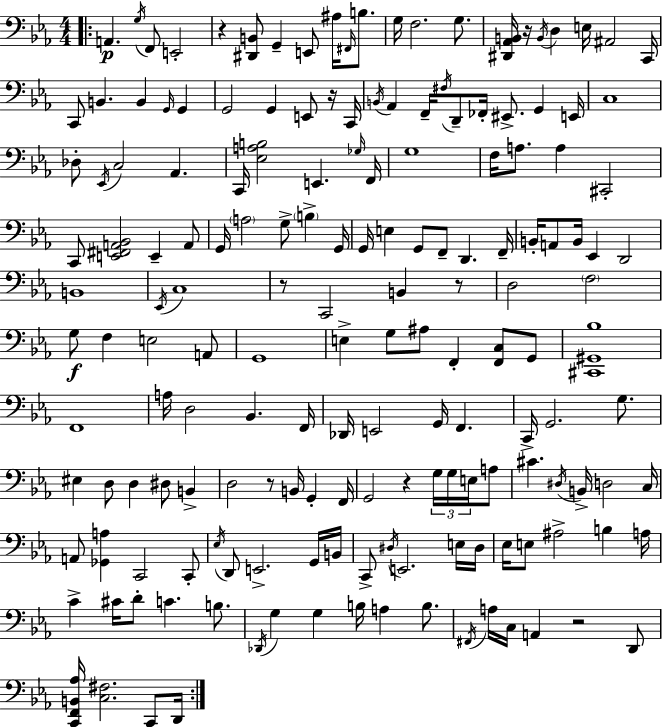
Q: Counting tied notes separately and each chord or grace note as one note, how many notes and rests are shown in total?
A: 169